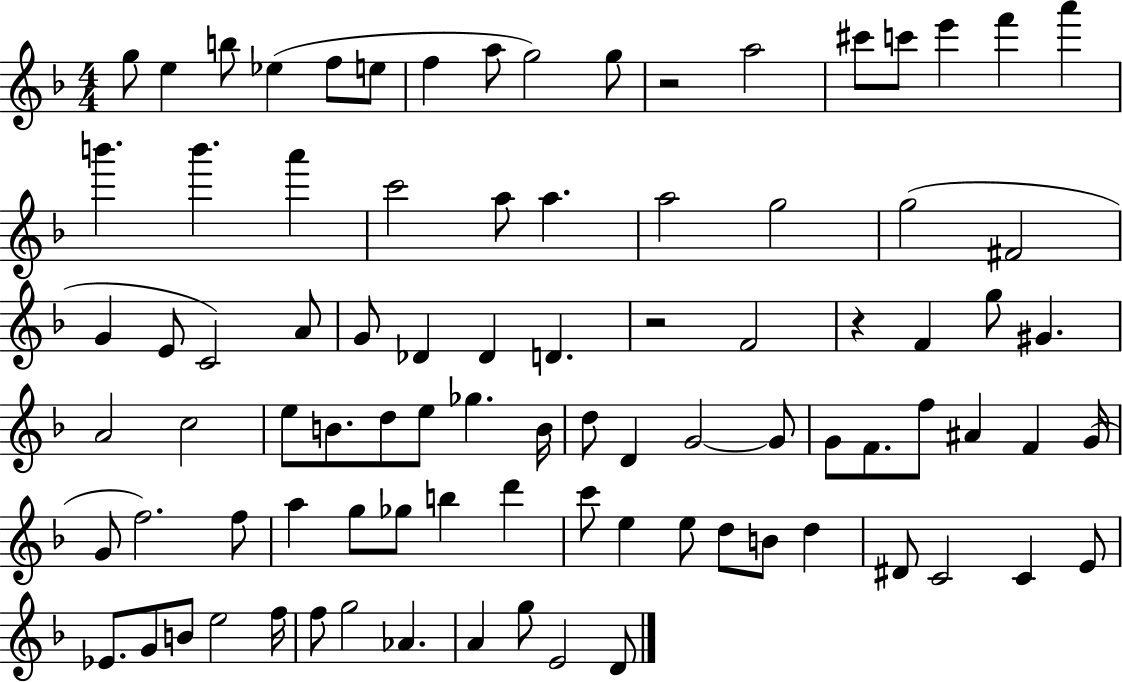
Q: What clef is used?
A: treble